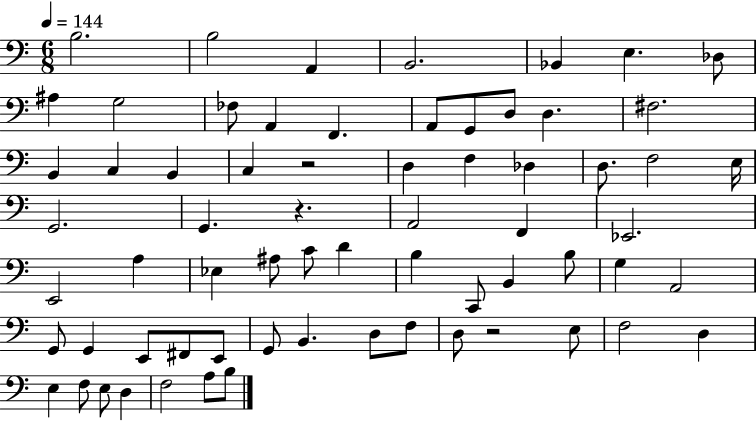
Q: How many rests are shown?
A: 3